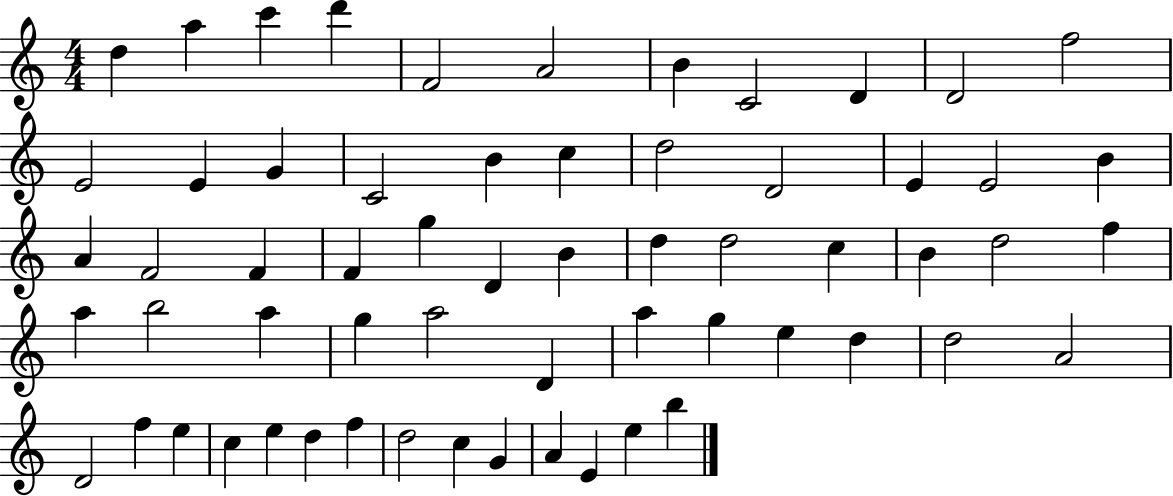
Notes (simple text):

D5/q A5/q C6/q D6/q F4/h A4/h B4/q C4/h D4/q D4/h F5/h E4/h E4/q G4/q C4/h B4/q C5/q D5/h D4/h E4/q E4/h B4/q A4/q F4/h F4/q F4/q G5/q D4/q B4/q D5/q D5/h C5/q B4/q D5/h F5/q A5/q B5/h A5/q G5/q A5/h D4/q A5/q G5/q E5/q D5/q D5/h A4/h D4/h F5/q E5/q C5/q E5/q D5/q F5/q D5/h C5/q G4/q A4/q E4/q E5/q B5/q